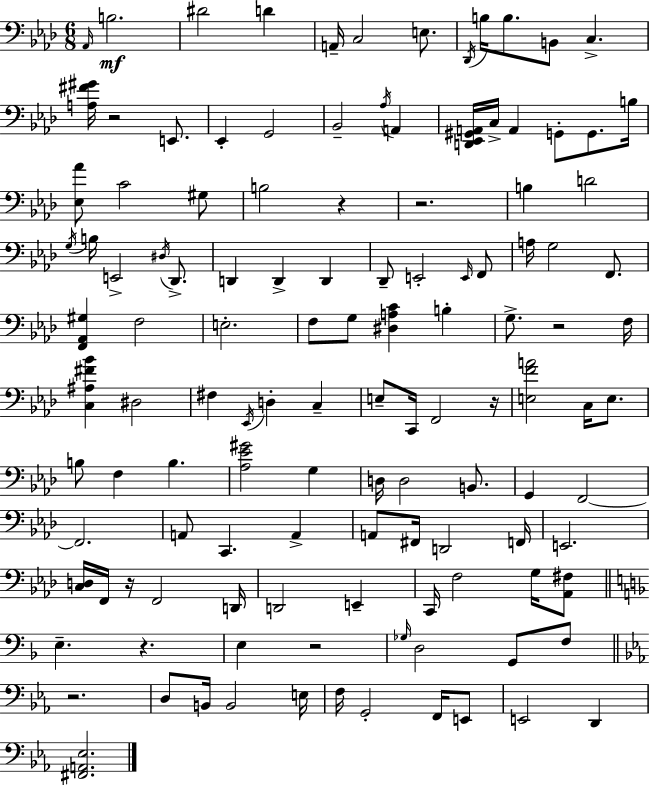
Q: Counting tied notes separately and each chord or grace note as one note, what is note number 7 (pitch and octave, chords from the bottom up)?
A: E3